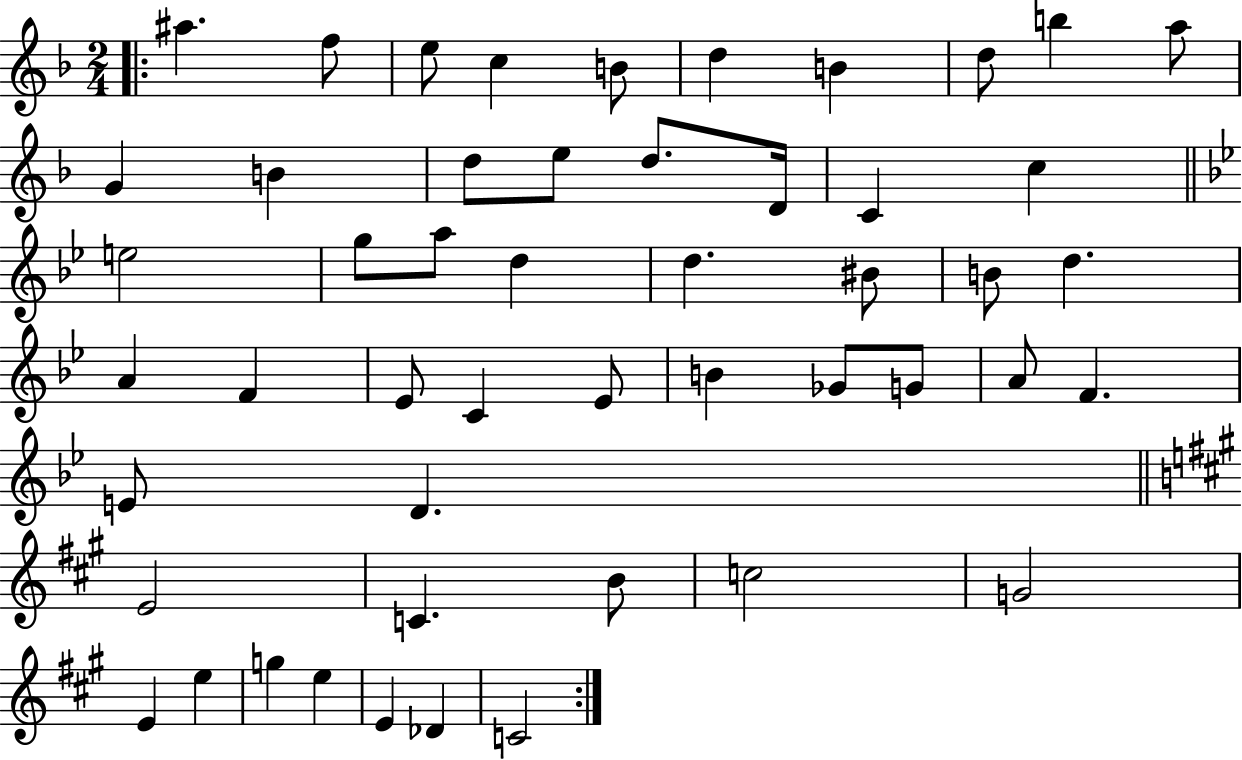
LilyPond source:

{
  \clef treble
  \numericTimeSignature
  \time 2/4
  \key f \major
  \repeat volta 2 { \bar ".|:" ais''4. f''8 | e''8 c''4 b'8 | d''4 b'4 | d''8 b''4 a''8 | \break g'4 b'4 | d''8 e''8 d''8. d'16 | c'4 c''4 | \bar "||" \break \key bes \major e''2 | g''8 a''8 d''4 | d''4. bis'8 | b'8 d''4. | \break a'4 f'4 | ees'8 c'4 ees'8 | b'4 ges'8 g'8 | a'8 f'4. | \break e'8 d'4. | \bar "||" \break \key a \major e'2 | c'4. b'8 | c''2 | g'2 | \break e'4 e''4 | g''4 e''4 | e'4 des'4 | c'2 | \break }
}